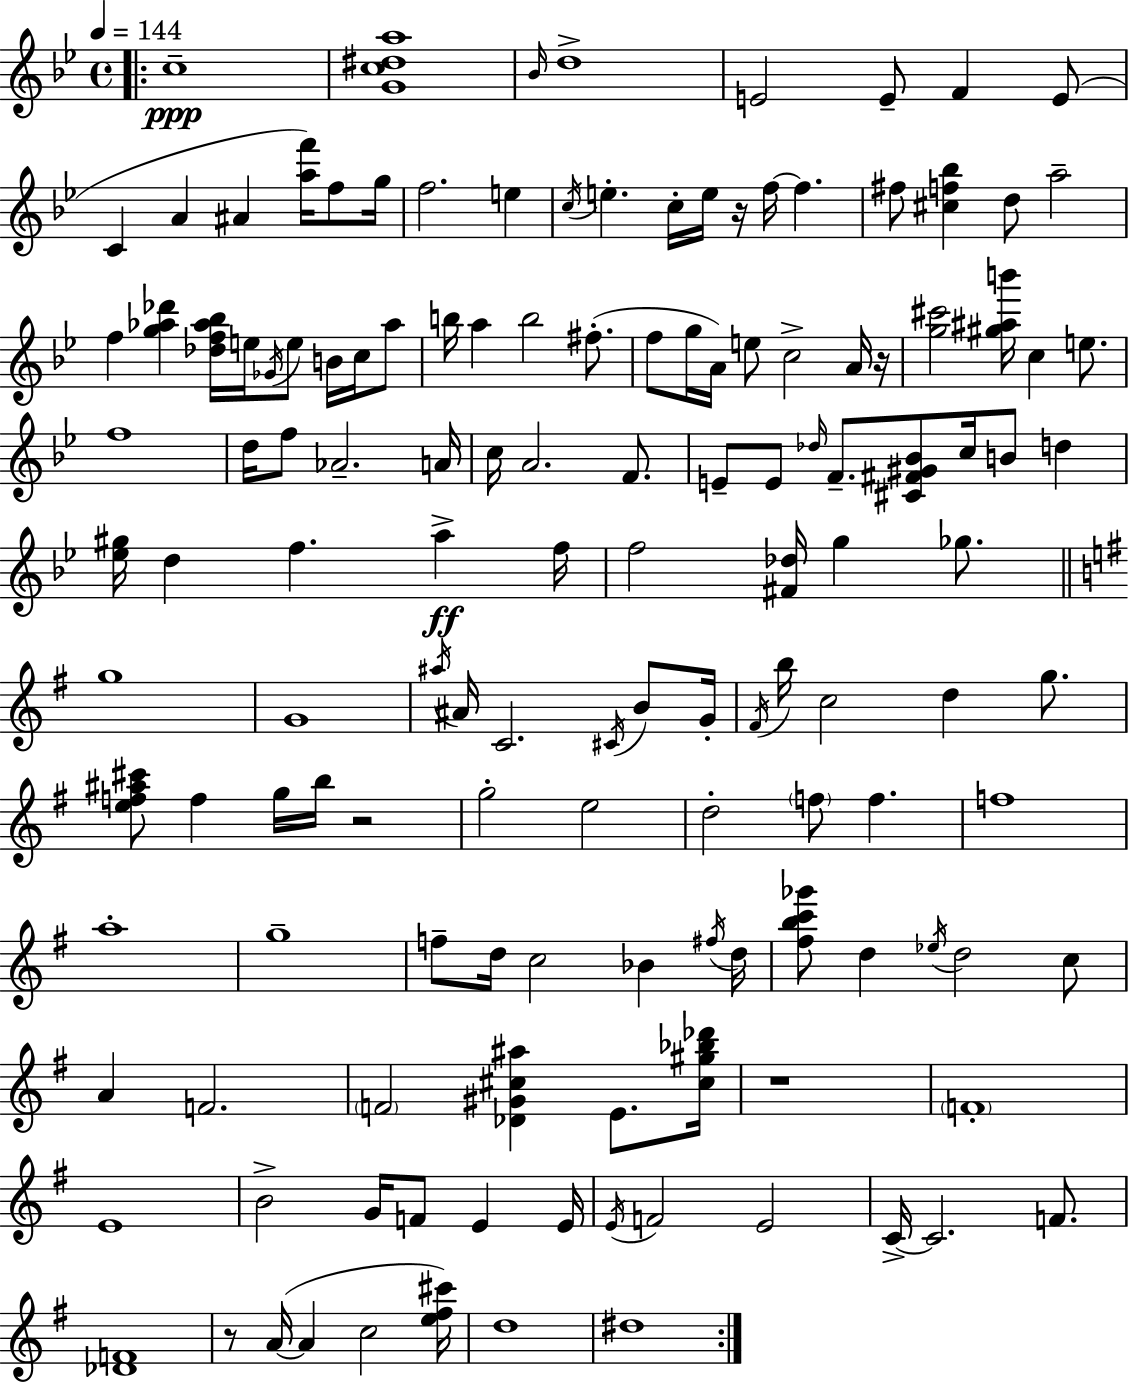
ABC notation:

X:1
T:
M:C
L:1/8
Q:1/4=144
K:Gm
|: !ppp!!tenuto!c8 | [Gc^da]8 | {B/2} !accent!d8 | =E4 !tenuto!=E F2 (=E |
C2 A2 ^A2 [=af']/2) f g/2 | f6 =e2 | {/c/2} .=e3 .c/2 =e/2 z/2 f/2- f3 | ^f [^c=fb]2 d !tenuto!a4 |
f2 [g_a_d']2 [_df_ab]/2 =e/2 {/_G/2} =e =B/2 c/2 _a | =b/2 a2 =b4 (.^f3/2 | f g/2 A/2) =e !accent!c4 A/2 z/2 | [g^c']4 [^g^a=b']/2 =c2 =e3/2 |
f8 | d/2 f !tenuto!_A6 =A/2 | c/2 A6 F3/2 | !tenuto!=E =E {_d/2} !tenuto!F3/2 [^C^F^GB] =c/2 =B =d2 |
[e^g]/2 d2 f3 !ff!!accent!a2 f/2 | f4 [^F_d]/2 g2 _g3/2 ||
K:G
g8 | G8 | {/^a/2} ^A/2 C6 {/^C/2} B .G/2 | {/F/2} b/2 c4 d2 g3/2 |
[e=f^a^c'] =f2 g/2 b/2 z4 | .g4 e4 | .d4 =f =f3 | =f8 |
.a8 | !tenuto!g8 | !tenuto!=f d/2 c4 _B2 {/^f/2} d/2 | [fbc'_g'] d2 {/_e/2} d4 c |
A2 =F6 | =F4 [_D^G^c^a]2 E3/2 [^c^g_b_d']/2 | z8 | .=F8 |
E8 | !accent!B4 G/2 =F E2 E/2 | {/E/2} =F4 E4 | !accent!C/2- C6 =F3/2 |
[_D=F]8 | z (A/2- A2 c4 [ef^c']/2) | d8 | ^d8 :|